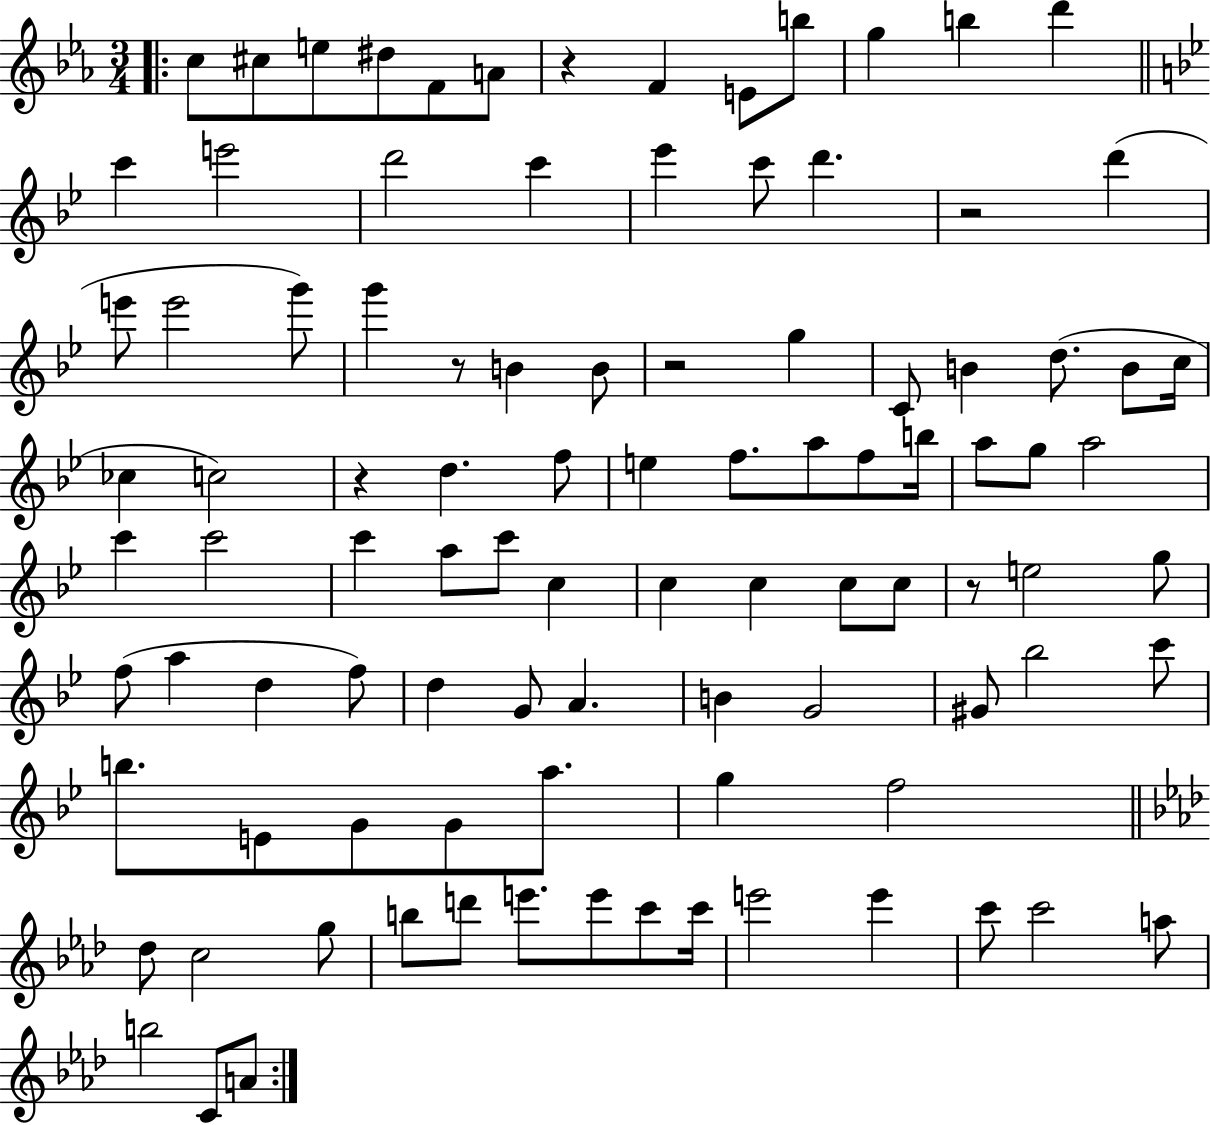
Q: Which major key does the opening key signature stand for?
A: Eb major